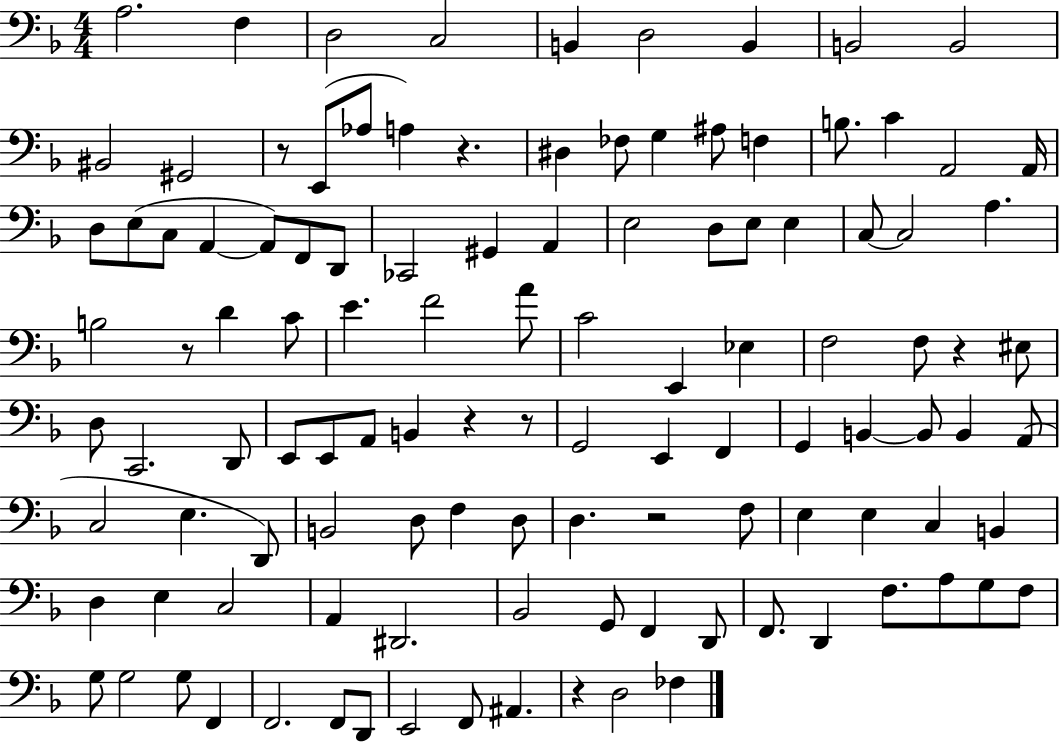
X:1
T:
M:4/4
L:1/8
K:F clef=bass
A,6 F,2 | D,4 C,4 | =B,,2 D,4 =B,,2 | =B,,4 =B,,4 |
^B,,4 ^G,,4 | z (E,, _A, =A,2) z3 | ^D,2 _F, G,2 ^A, =F,2 | =B,3/2 C2 A,,4 A,,/2 |
D, (E, C, A,,2- A,,) F,, D,, | _C,,4 ^G,,2 A,,2 | E,4 D, E, E,2 | C,- C,4 A,3 |
=B,4 z D2 C | E3 F4 A | C4 E,,2 _E,2 | F,4 F, z2 ^E, |
D, C,,6 D,, | E,, E,, A,, =B,,2 z2 z | G,,4 E,,2 F,,2 | G,,2 =B,,2- =B,, =B,,2 (A,, |
C,4 E,3 D,,) | =B,,4 D, F,2 D, | D,3 z4 F, | E,2 E,2 C,2 =B,,2 |
D,2 E,2 C,4 | A,,2 ^D,,6 | B,,4 G,, F,,2 D,, | F,,3/2 D,,2 F,3/2 A, G, F, |
G, G,4 G, F,,2 | F,,6 F,, D,, | E,,4 F,, ^A,,3 | z2 D,4 _F,2 |]